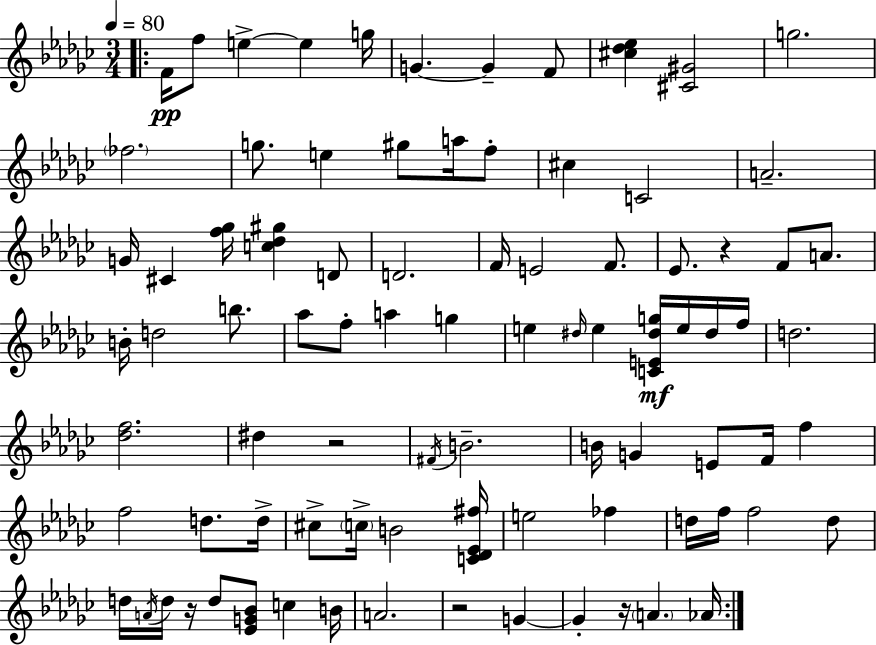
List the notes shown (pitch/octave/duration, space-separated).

F4/s F5/e E5/q E5/q G5/s G4/q. G4/q F4/e [C#5,Db5,Eb5]/q [C#4,G#4]/h G5/h. Fb5/h. G5/e. E5/q G#5/e A5/s F5/e C#5/q C4/h A4/h. G4/s C#4/q [F5,Gb5]/s [C5,Db5,G#5]/q D4/e D4/h. F4/s E4/h F4/e. Eb4/e. R/q F4/e A4/e. B4/s D5/h B5/e. Ab5/e F5/e A5/q G5/q E5/q {D#5/s} E5/q [C4,E4,D#5,G5]/s E5/s D#5/s F5/s D5/h. [Db5,F5]/h. D#5/q R/h {F#4/s} B4/h. B4/s G4/q E4/e F4/s F5/q F5/h D5/e. D5/s C#5/e C5/s B4/h [C4,Db4,Eb4,F#5]/s E5/h Fb5/q D5/s F5/s F5/h D5/e D5/s {A4/s} D5/s R/s D5/e [Eb4,G4,Bb4]/e C5/q B4/s A4/h. R/h G4/q G4/q R/s A4/q. Ab4/s